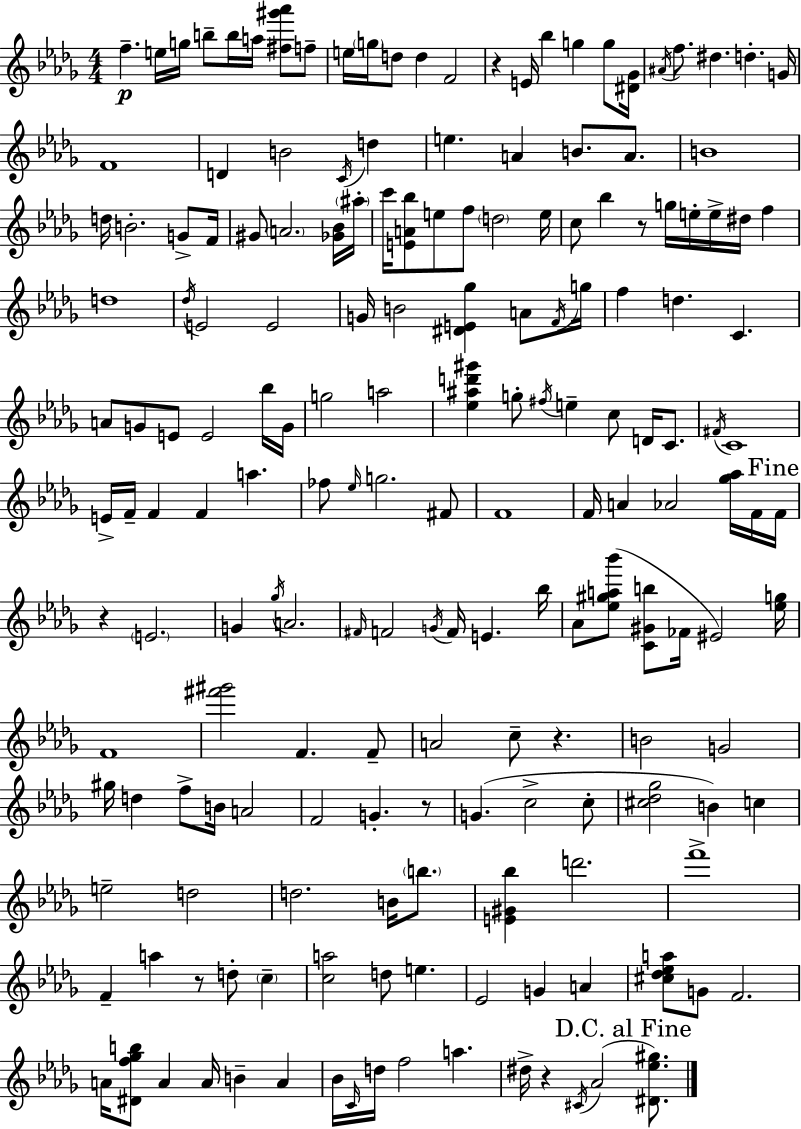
{
  \clef treble
  \numericTimeSignature
  \time 4/4
  \key bes \minor
  f''4.--\p e''16 g''16 b''8-- b''16 a''16 <fis'' gis''' aes'''>8 f''8-- | e''16 \parenthesize g''16 d''8 d''4 f'2 | r4 e'16 bes''4 g''4 g''8 <dis' ges'>16 | \acciaccatura { ais'16 } f''8. dis''4. d''4.-. g'16 | \break f'1 | d'4 b'2 \acciaccatura { c'16 } d''4 | e''4. a'4 b'8. a'8. | b'1 | \break d''16 b'2.-. g'8-> f'16 | gis'8 \parenthesize a'2. <ges' bes'>16 \parenthesize ais''16-. | c'''16 <e' a' bes''>8 e''8 f''8 \parenthesize d''2 e''16 | c''8 bes''4 r8 g''16 e''16-. e''16-> dis''16 f''4 | \break d''1 | \acciaccatura { des''16 } e'2 e'2 | g'16 b'2 <dis' e' ges''>4 a'8 \acciaccatura { f'16 } g''16 | f''4 d''4. c'4. | \break a'8 g'8 e'8 e'2 bes''16 g'16 | g''2 a''2 | <ees'' ais'' d''' gis'''>4 g''8-. \acciaccatura { fis''16 } e''4-- c''8 d'16 c'8. | \acciaccatura { fis'16 } c'1 | \break e'16-> f'16-- f'4 f'4 a''4. | fes''8 \grace { ees''16 } g''2. fis'8 | f'1 | f'16 a'4 aes'2 <ges'' aes''>16 f'16 f'16 | \break \once \override Score.RehearsalMark.break-visibility = #begin-of-line-invisible \once \override Score.RehearsalMark.self-alignment-X = #RIGHT \mark "Fine" r4 \parenthesize e'2. | g'4 \acciaccatura { ges''16 } a'2. | \grace { fis'16 } f'2 \acciaccatura { g'16 } f'16 e'4. bes''16 | aes'8 <ees'' gis'' a'' bes'''>8( <c' gis' b''>8 fes'16 eis'2) <ees'' g''>16 | \break f'1 | <fis''' gis'''>2 f'4. f'8-- | a'2 c''8-- r4. | b'2 g'2 | \break gis''16 d''4 f''8-> b'16 a'2 | f'2 g'4.-. r8 | g'4.( c''2-> c''8-. | <cis'' des'' ges''>2 b'4) c''4 | \break e''2-- d''2 | d''2. b'16 \parenthesize b''8. | <e' gis' bes''>4 d'''2. | f'''1-> | \break f'4-- a''4 r8 d''8-. \parenthesize c''4-- | <c'' a''>2 d''8 e''4. | ees'2 g'4 a'4 | <cis'' des'' ees'' a''>8 g'8 f'2. | \break a'16 <dis' f'' ges'' b''>8 a'4 a'16 b'4-- a'4 | bes'16 \grace { c'16 } d''16 f''2 a''4. | dis''16-> r4 \acciaccatura { cis'16 }( aes'2 <dis' ees'' gis''>8.) | \once \override Score.RehearsalMark.break-visibility = #begin-of-line-invisible \once \override Score.RehearsalMark.self-alignment-X = #RIGHT \mark "D.C. al Fine" \bar "|."
}